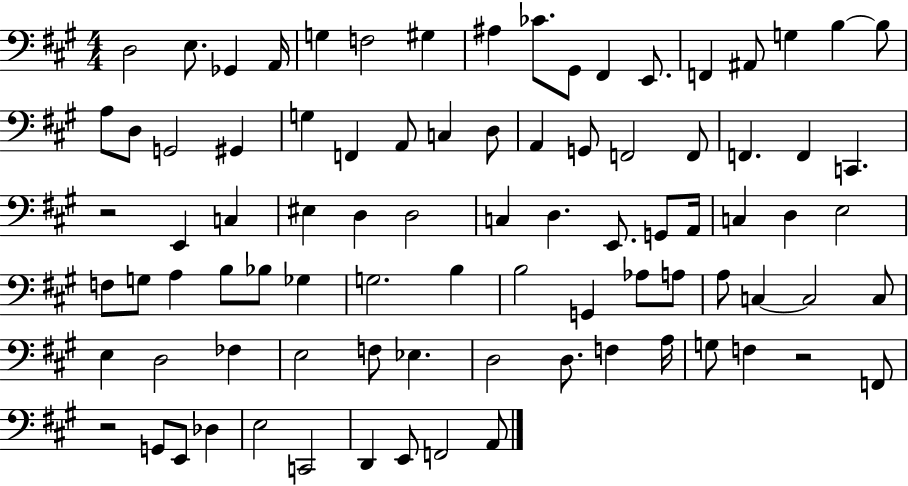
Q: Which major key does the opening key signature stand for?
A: A major